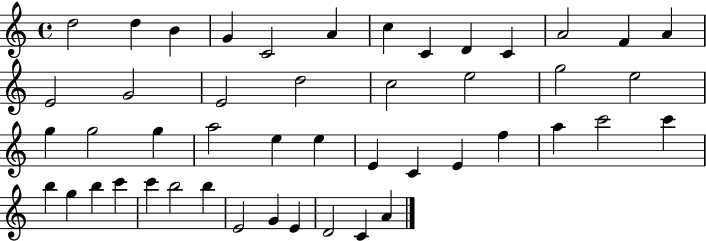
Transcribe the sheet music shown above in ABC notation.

X:1
T:
M:C
L:1/8
K:C
d4 d2 B2 | G2 C4 A2 | c2 C2 D2 C2 | A4 F2 A2 |
E4 G4 | E4 d4 | c4 e4 | g4 e4 |
g2 g4 g2 | a4 e2 e2 | E2 C2 E2 f2 | a2 c'4 c'2 |
b2 g2 b2 c'2 | c'2 b4 b2 | E4 G2 E2 | D4 C2 A2 |]